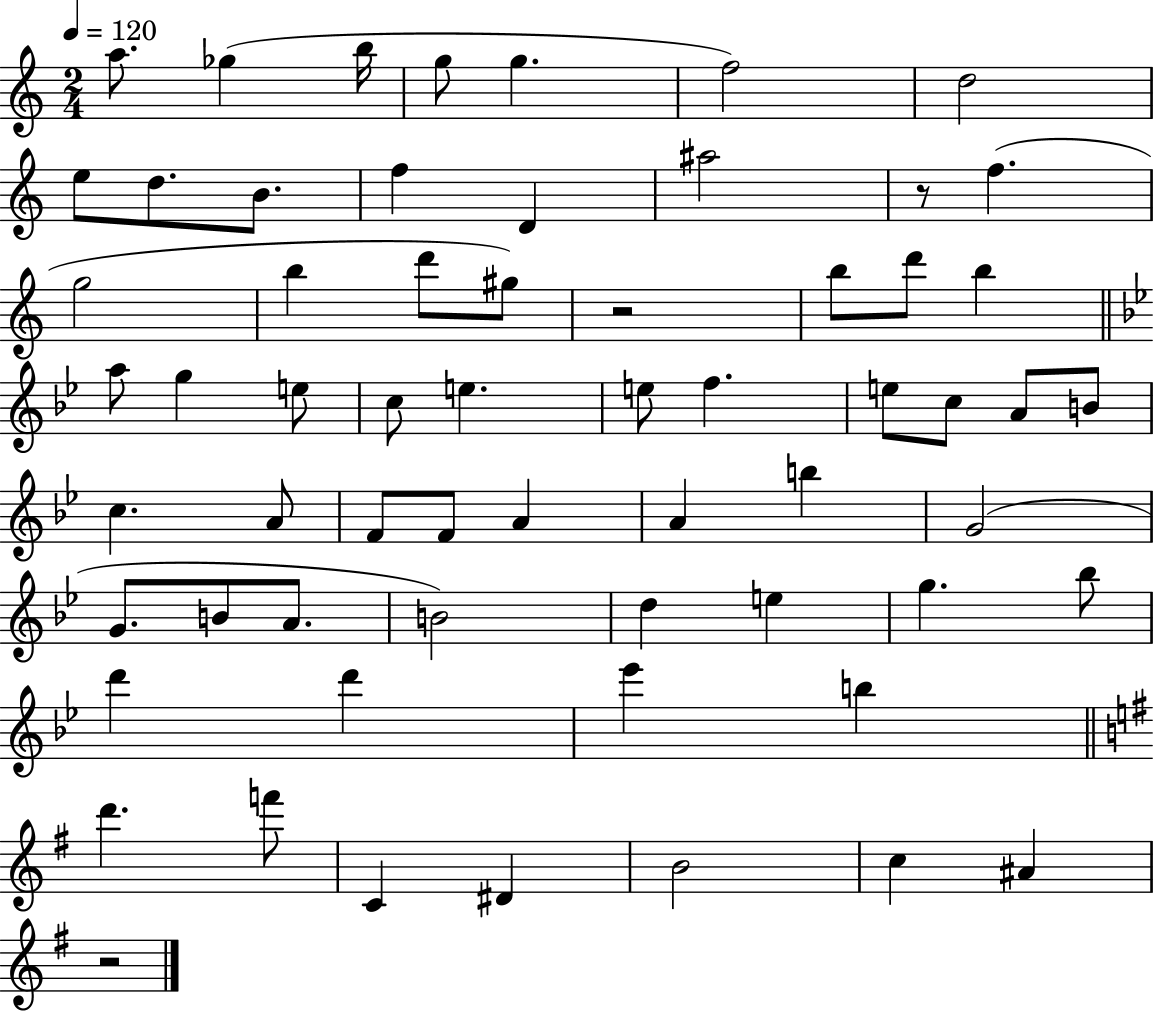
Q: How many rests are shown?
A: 3